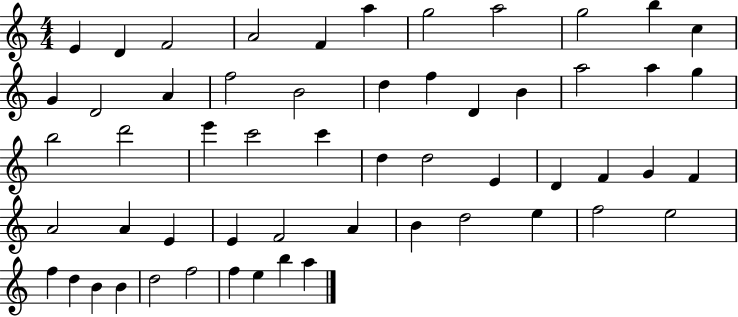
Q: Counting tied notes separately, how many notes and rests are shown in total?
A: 56